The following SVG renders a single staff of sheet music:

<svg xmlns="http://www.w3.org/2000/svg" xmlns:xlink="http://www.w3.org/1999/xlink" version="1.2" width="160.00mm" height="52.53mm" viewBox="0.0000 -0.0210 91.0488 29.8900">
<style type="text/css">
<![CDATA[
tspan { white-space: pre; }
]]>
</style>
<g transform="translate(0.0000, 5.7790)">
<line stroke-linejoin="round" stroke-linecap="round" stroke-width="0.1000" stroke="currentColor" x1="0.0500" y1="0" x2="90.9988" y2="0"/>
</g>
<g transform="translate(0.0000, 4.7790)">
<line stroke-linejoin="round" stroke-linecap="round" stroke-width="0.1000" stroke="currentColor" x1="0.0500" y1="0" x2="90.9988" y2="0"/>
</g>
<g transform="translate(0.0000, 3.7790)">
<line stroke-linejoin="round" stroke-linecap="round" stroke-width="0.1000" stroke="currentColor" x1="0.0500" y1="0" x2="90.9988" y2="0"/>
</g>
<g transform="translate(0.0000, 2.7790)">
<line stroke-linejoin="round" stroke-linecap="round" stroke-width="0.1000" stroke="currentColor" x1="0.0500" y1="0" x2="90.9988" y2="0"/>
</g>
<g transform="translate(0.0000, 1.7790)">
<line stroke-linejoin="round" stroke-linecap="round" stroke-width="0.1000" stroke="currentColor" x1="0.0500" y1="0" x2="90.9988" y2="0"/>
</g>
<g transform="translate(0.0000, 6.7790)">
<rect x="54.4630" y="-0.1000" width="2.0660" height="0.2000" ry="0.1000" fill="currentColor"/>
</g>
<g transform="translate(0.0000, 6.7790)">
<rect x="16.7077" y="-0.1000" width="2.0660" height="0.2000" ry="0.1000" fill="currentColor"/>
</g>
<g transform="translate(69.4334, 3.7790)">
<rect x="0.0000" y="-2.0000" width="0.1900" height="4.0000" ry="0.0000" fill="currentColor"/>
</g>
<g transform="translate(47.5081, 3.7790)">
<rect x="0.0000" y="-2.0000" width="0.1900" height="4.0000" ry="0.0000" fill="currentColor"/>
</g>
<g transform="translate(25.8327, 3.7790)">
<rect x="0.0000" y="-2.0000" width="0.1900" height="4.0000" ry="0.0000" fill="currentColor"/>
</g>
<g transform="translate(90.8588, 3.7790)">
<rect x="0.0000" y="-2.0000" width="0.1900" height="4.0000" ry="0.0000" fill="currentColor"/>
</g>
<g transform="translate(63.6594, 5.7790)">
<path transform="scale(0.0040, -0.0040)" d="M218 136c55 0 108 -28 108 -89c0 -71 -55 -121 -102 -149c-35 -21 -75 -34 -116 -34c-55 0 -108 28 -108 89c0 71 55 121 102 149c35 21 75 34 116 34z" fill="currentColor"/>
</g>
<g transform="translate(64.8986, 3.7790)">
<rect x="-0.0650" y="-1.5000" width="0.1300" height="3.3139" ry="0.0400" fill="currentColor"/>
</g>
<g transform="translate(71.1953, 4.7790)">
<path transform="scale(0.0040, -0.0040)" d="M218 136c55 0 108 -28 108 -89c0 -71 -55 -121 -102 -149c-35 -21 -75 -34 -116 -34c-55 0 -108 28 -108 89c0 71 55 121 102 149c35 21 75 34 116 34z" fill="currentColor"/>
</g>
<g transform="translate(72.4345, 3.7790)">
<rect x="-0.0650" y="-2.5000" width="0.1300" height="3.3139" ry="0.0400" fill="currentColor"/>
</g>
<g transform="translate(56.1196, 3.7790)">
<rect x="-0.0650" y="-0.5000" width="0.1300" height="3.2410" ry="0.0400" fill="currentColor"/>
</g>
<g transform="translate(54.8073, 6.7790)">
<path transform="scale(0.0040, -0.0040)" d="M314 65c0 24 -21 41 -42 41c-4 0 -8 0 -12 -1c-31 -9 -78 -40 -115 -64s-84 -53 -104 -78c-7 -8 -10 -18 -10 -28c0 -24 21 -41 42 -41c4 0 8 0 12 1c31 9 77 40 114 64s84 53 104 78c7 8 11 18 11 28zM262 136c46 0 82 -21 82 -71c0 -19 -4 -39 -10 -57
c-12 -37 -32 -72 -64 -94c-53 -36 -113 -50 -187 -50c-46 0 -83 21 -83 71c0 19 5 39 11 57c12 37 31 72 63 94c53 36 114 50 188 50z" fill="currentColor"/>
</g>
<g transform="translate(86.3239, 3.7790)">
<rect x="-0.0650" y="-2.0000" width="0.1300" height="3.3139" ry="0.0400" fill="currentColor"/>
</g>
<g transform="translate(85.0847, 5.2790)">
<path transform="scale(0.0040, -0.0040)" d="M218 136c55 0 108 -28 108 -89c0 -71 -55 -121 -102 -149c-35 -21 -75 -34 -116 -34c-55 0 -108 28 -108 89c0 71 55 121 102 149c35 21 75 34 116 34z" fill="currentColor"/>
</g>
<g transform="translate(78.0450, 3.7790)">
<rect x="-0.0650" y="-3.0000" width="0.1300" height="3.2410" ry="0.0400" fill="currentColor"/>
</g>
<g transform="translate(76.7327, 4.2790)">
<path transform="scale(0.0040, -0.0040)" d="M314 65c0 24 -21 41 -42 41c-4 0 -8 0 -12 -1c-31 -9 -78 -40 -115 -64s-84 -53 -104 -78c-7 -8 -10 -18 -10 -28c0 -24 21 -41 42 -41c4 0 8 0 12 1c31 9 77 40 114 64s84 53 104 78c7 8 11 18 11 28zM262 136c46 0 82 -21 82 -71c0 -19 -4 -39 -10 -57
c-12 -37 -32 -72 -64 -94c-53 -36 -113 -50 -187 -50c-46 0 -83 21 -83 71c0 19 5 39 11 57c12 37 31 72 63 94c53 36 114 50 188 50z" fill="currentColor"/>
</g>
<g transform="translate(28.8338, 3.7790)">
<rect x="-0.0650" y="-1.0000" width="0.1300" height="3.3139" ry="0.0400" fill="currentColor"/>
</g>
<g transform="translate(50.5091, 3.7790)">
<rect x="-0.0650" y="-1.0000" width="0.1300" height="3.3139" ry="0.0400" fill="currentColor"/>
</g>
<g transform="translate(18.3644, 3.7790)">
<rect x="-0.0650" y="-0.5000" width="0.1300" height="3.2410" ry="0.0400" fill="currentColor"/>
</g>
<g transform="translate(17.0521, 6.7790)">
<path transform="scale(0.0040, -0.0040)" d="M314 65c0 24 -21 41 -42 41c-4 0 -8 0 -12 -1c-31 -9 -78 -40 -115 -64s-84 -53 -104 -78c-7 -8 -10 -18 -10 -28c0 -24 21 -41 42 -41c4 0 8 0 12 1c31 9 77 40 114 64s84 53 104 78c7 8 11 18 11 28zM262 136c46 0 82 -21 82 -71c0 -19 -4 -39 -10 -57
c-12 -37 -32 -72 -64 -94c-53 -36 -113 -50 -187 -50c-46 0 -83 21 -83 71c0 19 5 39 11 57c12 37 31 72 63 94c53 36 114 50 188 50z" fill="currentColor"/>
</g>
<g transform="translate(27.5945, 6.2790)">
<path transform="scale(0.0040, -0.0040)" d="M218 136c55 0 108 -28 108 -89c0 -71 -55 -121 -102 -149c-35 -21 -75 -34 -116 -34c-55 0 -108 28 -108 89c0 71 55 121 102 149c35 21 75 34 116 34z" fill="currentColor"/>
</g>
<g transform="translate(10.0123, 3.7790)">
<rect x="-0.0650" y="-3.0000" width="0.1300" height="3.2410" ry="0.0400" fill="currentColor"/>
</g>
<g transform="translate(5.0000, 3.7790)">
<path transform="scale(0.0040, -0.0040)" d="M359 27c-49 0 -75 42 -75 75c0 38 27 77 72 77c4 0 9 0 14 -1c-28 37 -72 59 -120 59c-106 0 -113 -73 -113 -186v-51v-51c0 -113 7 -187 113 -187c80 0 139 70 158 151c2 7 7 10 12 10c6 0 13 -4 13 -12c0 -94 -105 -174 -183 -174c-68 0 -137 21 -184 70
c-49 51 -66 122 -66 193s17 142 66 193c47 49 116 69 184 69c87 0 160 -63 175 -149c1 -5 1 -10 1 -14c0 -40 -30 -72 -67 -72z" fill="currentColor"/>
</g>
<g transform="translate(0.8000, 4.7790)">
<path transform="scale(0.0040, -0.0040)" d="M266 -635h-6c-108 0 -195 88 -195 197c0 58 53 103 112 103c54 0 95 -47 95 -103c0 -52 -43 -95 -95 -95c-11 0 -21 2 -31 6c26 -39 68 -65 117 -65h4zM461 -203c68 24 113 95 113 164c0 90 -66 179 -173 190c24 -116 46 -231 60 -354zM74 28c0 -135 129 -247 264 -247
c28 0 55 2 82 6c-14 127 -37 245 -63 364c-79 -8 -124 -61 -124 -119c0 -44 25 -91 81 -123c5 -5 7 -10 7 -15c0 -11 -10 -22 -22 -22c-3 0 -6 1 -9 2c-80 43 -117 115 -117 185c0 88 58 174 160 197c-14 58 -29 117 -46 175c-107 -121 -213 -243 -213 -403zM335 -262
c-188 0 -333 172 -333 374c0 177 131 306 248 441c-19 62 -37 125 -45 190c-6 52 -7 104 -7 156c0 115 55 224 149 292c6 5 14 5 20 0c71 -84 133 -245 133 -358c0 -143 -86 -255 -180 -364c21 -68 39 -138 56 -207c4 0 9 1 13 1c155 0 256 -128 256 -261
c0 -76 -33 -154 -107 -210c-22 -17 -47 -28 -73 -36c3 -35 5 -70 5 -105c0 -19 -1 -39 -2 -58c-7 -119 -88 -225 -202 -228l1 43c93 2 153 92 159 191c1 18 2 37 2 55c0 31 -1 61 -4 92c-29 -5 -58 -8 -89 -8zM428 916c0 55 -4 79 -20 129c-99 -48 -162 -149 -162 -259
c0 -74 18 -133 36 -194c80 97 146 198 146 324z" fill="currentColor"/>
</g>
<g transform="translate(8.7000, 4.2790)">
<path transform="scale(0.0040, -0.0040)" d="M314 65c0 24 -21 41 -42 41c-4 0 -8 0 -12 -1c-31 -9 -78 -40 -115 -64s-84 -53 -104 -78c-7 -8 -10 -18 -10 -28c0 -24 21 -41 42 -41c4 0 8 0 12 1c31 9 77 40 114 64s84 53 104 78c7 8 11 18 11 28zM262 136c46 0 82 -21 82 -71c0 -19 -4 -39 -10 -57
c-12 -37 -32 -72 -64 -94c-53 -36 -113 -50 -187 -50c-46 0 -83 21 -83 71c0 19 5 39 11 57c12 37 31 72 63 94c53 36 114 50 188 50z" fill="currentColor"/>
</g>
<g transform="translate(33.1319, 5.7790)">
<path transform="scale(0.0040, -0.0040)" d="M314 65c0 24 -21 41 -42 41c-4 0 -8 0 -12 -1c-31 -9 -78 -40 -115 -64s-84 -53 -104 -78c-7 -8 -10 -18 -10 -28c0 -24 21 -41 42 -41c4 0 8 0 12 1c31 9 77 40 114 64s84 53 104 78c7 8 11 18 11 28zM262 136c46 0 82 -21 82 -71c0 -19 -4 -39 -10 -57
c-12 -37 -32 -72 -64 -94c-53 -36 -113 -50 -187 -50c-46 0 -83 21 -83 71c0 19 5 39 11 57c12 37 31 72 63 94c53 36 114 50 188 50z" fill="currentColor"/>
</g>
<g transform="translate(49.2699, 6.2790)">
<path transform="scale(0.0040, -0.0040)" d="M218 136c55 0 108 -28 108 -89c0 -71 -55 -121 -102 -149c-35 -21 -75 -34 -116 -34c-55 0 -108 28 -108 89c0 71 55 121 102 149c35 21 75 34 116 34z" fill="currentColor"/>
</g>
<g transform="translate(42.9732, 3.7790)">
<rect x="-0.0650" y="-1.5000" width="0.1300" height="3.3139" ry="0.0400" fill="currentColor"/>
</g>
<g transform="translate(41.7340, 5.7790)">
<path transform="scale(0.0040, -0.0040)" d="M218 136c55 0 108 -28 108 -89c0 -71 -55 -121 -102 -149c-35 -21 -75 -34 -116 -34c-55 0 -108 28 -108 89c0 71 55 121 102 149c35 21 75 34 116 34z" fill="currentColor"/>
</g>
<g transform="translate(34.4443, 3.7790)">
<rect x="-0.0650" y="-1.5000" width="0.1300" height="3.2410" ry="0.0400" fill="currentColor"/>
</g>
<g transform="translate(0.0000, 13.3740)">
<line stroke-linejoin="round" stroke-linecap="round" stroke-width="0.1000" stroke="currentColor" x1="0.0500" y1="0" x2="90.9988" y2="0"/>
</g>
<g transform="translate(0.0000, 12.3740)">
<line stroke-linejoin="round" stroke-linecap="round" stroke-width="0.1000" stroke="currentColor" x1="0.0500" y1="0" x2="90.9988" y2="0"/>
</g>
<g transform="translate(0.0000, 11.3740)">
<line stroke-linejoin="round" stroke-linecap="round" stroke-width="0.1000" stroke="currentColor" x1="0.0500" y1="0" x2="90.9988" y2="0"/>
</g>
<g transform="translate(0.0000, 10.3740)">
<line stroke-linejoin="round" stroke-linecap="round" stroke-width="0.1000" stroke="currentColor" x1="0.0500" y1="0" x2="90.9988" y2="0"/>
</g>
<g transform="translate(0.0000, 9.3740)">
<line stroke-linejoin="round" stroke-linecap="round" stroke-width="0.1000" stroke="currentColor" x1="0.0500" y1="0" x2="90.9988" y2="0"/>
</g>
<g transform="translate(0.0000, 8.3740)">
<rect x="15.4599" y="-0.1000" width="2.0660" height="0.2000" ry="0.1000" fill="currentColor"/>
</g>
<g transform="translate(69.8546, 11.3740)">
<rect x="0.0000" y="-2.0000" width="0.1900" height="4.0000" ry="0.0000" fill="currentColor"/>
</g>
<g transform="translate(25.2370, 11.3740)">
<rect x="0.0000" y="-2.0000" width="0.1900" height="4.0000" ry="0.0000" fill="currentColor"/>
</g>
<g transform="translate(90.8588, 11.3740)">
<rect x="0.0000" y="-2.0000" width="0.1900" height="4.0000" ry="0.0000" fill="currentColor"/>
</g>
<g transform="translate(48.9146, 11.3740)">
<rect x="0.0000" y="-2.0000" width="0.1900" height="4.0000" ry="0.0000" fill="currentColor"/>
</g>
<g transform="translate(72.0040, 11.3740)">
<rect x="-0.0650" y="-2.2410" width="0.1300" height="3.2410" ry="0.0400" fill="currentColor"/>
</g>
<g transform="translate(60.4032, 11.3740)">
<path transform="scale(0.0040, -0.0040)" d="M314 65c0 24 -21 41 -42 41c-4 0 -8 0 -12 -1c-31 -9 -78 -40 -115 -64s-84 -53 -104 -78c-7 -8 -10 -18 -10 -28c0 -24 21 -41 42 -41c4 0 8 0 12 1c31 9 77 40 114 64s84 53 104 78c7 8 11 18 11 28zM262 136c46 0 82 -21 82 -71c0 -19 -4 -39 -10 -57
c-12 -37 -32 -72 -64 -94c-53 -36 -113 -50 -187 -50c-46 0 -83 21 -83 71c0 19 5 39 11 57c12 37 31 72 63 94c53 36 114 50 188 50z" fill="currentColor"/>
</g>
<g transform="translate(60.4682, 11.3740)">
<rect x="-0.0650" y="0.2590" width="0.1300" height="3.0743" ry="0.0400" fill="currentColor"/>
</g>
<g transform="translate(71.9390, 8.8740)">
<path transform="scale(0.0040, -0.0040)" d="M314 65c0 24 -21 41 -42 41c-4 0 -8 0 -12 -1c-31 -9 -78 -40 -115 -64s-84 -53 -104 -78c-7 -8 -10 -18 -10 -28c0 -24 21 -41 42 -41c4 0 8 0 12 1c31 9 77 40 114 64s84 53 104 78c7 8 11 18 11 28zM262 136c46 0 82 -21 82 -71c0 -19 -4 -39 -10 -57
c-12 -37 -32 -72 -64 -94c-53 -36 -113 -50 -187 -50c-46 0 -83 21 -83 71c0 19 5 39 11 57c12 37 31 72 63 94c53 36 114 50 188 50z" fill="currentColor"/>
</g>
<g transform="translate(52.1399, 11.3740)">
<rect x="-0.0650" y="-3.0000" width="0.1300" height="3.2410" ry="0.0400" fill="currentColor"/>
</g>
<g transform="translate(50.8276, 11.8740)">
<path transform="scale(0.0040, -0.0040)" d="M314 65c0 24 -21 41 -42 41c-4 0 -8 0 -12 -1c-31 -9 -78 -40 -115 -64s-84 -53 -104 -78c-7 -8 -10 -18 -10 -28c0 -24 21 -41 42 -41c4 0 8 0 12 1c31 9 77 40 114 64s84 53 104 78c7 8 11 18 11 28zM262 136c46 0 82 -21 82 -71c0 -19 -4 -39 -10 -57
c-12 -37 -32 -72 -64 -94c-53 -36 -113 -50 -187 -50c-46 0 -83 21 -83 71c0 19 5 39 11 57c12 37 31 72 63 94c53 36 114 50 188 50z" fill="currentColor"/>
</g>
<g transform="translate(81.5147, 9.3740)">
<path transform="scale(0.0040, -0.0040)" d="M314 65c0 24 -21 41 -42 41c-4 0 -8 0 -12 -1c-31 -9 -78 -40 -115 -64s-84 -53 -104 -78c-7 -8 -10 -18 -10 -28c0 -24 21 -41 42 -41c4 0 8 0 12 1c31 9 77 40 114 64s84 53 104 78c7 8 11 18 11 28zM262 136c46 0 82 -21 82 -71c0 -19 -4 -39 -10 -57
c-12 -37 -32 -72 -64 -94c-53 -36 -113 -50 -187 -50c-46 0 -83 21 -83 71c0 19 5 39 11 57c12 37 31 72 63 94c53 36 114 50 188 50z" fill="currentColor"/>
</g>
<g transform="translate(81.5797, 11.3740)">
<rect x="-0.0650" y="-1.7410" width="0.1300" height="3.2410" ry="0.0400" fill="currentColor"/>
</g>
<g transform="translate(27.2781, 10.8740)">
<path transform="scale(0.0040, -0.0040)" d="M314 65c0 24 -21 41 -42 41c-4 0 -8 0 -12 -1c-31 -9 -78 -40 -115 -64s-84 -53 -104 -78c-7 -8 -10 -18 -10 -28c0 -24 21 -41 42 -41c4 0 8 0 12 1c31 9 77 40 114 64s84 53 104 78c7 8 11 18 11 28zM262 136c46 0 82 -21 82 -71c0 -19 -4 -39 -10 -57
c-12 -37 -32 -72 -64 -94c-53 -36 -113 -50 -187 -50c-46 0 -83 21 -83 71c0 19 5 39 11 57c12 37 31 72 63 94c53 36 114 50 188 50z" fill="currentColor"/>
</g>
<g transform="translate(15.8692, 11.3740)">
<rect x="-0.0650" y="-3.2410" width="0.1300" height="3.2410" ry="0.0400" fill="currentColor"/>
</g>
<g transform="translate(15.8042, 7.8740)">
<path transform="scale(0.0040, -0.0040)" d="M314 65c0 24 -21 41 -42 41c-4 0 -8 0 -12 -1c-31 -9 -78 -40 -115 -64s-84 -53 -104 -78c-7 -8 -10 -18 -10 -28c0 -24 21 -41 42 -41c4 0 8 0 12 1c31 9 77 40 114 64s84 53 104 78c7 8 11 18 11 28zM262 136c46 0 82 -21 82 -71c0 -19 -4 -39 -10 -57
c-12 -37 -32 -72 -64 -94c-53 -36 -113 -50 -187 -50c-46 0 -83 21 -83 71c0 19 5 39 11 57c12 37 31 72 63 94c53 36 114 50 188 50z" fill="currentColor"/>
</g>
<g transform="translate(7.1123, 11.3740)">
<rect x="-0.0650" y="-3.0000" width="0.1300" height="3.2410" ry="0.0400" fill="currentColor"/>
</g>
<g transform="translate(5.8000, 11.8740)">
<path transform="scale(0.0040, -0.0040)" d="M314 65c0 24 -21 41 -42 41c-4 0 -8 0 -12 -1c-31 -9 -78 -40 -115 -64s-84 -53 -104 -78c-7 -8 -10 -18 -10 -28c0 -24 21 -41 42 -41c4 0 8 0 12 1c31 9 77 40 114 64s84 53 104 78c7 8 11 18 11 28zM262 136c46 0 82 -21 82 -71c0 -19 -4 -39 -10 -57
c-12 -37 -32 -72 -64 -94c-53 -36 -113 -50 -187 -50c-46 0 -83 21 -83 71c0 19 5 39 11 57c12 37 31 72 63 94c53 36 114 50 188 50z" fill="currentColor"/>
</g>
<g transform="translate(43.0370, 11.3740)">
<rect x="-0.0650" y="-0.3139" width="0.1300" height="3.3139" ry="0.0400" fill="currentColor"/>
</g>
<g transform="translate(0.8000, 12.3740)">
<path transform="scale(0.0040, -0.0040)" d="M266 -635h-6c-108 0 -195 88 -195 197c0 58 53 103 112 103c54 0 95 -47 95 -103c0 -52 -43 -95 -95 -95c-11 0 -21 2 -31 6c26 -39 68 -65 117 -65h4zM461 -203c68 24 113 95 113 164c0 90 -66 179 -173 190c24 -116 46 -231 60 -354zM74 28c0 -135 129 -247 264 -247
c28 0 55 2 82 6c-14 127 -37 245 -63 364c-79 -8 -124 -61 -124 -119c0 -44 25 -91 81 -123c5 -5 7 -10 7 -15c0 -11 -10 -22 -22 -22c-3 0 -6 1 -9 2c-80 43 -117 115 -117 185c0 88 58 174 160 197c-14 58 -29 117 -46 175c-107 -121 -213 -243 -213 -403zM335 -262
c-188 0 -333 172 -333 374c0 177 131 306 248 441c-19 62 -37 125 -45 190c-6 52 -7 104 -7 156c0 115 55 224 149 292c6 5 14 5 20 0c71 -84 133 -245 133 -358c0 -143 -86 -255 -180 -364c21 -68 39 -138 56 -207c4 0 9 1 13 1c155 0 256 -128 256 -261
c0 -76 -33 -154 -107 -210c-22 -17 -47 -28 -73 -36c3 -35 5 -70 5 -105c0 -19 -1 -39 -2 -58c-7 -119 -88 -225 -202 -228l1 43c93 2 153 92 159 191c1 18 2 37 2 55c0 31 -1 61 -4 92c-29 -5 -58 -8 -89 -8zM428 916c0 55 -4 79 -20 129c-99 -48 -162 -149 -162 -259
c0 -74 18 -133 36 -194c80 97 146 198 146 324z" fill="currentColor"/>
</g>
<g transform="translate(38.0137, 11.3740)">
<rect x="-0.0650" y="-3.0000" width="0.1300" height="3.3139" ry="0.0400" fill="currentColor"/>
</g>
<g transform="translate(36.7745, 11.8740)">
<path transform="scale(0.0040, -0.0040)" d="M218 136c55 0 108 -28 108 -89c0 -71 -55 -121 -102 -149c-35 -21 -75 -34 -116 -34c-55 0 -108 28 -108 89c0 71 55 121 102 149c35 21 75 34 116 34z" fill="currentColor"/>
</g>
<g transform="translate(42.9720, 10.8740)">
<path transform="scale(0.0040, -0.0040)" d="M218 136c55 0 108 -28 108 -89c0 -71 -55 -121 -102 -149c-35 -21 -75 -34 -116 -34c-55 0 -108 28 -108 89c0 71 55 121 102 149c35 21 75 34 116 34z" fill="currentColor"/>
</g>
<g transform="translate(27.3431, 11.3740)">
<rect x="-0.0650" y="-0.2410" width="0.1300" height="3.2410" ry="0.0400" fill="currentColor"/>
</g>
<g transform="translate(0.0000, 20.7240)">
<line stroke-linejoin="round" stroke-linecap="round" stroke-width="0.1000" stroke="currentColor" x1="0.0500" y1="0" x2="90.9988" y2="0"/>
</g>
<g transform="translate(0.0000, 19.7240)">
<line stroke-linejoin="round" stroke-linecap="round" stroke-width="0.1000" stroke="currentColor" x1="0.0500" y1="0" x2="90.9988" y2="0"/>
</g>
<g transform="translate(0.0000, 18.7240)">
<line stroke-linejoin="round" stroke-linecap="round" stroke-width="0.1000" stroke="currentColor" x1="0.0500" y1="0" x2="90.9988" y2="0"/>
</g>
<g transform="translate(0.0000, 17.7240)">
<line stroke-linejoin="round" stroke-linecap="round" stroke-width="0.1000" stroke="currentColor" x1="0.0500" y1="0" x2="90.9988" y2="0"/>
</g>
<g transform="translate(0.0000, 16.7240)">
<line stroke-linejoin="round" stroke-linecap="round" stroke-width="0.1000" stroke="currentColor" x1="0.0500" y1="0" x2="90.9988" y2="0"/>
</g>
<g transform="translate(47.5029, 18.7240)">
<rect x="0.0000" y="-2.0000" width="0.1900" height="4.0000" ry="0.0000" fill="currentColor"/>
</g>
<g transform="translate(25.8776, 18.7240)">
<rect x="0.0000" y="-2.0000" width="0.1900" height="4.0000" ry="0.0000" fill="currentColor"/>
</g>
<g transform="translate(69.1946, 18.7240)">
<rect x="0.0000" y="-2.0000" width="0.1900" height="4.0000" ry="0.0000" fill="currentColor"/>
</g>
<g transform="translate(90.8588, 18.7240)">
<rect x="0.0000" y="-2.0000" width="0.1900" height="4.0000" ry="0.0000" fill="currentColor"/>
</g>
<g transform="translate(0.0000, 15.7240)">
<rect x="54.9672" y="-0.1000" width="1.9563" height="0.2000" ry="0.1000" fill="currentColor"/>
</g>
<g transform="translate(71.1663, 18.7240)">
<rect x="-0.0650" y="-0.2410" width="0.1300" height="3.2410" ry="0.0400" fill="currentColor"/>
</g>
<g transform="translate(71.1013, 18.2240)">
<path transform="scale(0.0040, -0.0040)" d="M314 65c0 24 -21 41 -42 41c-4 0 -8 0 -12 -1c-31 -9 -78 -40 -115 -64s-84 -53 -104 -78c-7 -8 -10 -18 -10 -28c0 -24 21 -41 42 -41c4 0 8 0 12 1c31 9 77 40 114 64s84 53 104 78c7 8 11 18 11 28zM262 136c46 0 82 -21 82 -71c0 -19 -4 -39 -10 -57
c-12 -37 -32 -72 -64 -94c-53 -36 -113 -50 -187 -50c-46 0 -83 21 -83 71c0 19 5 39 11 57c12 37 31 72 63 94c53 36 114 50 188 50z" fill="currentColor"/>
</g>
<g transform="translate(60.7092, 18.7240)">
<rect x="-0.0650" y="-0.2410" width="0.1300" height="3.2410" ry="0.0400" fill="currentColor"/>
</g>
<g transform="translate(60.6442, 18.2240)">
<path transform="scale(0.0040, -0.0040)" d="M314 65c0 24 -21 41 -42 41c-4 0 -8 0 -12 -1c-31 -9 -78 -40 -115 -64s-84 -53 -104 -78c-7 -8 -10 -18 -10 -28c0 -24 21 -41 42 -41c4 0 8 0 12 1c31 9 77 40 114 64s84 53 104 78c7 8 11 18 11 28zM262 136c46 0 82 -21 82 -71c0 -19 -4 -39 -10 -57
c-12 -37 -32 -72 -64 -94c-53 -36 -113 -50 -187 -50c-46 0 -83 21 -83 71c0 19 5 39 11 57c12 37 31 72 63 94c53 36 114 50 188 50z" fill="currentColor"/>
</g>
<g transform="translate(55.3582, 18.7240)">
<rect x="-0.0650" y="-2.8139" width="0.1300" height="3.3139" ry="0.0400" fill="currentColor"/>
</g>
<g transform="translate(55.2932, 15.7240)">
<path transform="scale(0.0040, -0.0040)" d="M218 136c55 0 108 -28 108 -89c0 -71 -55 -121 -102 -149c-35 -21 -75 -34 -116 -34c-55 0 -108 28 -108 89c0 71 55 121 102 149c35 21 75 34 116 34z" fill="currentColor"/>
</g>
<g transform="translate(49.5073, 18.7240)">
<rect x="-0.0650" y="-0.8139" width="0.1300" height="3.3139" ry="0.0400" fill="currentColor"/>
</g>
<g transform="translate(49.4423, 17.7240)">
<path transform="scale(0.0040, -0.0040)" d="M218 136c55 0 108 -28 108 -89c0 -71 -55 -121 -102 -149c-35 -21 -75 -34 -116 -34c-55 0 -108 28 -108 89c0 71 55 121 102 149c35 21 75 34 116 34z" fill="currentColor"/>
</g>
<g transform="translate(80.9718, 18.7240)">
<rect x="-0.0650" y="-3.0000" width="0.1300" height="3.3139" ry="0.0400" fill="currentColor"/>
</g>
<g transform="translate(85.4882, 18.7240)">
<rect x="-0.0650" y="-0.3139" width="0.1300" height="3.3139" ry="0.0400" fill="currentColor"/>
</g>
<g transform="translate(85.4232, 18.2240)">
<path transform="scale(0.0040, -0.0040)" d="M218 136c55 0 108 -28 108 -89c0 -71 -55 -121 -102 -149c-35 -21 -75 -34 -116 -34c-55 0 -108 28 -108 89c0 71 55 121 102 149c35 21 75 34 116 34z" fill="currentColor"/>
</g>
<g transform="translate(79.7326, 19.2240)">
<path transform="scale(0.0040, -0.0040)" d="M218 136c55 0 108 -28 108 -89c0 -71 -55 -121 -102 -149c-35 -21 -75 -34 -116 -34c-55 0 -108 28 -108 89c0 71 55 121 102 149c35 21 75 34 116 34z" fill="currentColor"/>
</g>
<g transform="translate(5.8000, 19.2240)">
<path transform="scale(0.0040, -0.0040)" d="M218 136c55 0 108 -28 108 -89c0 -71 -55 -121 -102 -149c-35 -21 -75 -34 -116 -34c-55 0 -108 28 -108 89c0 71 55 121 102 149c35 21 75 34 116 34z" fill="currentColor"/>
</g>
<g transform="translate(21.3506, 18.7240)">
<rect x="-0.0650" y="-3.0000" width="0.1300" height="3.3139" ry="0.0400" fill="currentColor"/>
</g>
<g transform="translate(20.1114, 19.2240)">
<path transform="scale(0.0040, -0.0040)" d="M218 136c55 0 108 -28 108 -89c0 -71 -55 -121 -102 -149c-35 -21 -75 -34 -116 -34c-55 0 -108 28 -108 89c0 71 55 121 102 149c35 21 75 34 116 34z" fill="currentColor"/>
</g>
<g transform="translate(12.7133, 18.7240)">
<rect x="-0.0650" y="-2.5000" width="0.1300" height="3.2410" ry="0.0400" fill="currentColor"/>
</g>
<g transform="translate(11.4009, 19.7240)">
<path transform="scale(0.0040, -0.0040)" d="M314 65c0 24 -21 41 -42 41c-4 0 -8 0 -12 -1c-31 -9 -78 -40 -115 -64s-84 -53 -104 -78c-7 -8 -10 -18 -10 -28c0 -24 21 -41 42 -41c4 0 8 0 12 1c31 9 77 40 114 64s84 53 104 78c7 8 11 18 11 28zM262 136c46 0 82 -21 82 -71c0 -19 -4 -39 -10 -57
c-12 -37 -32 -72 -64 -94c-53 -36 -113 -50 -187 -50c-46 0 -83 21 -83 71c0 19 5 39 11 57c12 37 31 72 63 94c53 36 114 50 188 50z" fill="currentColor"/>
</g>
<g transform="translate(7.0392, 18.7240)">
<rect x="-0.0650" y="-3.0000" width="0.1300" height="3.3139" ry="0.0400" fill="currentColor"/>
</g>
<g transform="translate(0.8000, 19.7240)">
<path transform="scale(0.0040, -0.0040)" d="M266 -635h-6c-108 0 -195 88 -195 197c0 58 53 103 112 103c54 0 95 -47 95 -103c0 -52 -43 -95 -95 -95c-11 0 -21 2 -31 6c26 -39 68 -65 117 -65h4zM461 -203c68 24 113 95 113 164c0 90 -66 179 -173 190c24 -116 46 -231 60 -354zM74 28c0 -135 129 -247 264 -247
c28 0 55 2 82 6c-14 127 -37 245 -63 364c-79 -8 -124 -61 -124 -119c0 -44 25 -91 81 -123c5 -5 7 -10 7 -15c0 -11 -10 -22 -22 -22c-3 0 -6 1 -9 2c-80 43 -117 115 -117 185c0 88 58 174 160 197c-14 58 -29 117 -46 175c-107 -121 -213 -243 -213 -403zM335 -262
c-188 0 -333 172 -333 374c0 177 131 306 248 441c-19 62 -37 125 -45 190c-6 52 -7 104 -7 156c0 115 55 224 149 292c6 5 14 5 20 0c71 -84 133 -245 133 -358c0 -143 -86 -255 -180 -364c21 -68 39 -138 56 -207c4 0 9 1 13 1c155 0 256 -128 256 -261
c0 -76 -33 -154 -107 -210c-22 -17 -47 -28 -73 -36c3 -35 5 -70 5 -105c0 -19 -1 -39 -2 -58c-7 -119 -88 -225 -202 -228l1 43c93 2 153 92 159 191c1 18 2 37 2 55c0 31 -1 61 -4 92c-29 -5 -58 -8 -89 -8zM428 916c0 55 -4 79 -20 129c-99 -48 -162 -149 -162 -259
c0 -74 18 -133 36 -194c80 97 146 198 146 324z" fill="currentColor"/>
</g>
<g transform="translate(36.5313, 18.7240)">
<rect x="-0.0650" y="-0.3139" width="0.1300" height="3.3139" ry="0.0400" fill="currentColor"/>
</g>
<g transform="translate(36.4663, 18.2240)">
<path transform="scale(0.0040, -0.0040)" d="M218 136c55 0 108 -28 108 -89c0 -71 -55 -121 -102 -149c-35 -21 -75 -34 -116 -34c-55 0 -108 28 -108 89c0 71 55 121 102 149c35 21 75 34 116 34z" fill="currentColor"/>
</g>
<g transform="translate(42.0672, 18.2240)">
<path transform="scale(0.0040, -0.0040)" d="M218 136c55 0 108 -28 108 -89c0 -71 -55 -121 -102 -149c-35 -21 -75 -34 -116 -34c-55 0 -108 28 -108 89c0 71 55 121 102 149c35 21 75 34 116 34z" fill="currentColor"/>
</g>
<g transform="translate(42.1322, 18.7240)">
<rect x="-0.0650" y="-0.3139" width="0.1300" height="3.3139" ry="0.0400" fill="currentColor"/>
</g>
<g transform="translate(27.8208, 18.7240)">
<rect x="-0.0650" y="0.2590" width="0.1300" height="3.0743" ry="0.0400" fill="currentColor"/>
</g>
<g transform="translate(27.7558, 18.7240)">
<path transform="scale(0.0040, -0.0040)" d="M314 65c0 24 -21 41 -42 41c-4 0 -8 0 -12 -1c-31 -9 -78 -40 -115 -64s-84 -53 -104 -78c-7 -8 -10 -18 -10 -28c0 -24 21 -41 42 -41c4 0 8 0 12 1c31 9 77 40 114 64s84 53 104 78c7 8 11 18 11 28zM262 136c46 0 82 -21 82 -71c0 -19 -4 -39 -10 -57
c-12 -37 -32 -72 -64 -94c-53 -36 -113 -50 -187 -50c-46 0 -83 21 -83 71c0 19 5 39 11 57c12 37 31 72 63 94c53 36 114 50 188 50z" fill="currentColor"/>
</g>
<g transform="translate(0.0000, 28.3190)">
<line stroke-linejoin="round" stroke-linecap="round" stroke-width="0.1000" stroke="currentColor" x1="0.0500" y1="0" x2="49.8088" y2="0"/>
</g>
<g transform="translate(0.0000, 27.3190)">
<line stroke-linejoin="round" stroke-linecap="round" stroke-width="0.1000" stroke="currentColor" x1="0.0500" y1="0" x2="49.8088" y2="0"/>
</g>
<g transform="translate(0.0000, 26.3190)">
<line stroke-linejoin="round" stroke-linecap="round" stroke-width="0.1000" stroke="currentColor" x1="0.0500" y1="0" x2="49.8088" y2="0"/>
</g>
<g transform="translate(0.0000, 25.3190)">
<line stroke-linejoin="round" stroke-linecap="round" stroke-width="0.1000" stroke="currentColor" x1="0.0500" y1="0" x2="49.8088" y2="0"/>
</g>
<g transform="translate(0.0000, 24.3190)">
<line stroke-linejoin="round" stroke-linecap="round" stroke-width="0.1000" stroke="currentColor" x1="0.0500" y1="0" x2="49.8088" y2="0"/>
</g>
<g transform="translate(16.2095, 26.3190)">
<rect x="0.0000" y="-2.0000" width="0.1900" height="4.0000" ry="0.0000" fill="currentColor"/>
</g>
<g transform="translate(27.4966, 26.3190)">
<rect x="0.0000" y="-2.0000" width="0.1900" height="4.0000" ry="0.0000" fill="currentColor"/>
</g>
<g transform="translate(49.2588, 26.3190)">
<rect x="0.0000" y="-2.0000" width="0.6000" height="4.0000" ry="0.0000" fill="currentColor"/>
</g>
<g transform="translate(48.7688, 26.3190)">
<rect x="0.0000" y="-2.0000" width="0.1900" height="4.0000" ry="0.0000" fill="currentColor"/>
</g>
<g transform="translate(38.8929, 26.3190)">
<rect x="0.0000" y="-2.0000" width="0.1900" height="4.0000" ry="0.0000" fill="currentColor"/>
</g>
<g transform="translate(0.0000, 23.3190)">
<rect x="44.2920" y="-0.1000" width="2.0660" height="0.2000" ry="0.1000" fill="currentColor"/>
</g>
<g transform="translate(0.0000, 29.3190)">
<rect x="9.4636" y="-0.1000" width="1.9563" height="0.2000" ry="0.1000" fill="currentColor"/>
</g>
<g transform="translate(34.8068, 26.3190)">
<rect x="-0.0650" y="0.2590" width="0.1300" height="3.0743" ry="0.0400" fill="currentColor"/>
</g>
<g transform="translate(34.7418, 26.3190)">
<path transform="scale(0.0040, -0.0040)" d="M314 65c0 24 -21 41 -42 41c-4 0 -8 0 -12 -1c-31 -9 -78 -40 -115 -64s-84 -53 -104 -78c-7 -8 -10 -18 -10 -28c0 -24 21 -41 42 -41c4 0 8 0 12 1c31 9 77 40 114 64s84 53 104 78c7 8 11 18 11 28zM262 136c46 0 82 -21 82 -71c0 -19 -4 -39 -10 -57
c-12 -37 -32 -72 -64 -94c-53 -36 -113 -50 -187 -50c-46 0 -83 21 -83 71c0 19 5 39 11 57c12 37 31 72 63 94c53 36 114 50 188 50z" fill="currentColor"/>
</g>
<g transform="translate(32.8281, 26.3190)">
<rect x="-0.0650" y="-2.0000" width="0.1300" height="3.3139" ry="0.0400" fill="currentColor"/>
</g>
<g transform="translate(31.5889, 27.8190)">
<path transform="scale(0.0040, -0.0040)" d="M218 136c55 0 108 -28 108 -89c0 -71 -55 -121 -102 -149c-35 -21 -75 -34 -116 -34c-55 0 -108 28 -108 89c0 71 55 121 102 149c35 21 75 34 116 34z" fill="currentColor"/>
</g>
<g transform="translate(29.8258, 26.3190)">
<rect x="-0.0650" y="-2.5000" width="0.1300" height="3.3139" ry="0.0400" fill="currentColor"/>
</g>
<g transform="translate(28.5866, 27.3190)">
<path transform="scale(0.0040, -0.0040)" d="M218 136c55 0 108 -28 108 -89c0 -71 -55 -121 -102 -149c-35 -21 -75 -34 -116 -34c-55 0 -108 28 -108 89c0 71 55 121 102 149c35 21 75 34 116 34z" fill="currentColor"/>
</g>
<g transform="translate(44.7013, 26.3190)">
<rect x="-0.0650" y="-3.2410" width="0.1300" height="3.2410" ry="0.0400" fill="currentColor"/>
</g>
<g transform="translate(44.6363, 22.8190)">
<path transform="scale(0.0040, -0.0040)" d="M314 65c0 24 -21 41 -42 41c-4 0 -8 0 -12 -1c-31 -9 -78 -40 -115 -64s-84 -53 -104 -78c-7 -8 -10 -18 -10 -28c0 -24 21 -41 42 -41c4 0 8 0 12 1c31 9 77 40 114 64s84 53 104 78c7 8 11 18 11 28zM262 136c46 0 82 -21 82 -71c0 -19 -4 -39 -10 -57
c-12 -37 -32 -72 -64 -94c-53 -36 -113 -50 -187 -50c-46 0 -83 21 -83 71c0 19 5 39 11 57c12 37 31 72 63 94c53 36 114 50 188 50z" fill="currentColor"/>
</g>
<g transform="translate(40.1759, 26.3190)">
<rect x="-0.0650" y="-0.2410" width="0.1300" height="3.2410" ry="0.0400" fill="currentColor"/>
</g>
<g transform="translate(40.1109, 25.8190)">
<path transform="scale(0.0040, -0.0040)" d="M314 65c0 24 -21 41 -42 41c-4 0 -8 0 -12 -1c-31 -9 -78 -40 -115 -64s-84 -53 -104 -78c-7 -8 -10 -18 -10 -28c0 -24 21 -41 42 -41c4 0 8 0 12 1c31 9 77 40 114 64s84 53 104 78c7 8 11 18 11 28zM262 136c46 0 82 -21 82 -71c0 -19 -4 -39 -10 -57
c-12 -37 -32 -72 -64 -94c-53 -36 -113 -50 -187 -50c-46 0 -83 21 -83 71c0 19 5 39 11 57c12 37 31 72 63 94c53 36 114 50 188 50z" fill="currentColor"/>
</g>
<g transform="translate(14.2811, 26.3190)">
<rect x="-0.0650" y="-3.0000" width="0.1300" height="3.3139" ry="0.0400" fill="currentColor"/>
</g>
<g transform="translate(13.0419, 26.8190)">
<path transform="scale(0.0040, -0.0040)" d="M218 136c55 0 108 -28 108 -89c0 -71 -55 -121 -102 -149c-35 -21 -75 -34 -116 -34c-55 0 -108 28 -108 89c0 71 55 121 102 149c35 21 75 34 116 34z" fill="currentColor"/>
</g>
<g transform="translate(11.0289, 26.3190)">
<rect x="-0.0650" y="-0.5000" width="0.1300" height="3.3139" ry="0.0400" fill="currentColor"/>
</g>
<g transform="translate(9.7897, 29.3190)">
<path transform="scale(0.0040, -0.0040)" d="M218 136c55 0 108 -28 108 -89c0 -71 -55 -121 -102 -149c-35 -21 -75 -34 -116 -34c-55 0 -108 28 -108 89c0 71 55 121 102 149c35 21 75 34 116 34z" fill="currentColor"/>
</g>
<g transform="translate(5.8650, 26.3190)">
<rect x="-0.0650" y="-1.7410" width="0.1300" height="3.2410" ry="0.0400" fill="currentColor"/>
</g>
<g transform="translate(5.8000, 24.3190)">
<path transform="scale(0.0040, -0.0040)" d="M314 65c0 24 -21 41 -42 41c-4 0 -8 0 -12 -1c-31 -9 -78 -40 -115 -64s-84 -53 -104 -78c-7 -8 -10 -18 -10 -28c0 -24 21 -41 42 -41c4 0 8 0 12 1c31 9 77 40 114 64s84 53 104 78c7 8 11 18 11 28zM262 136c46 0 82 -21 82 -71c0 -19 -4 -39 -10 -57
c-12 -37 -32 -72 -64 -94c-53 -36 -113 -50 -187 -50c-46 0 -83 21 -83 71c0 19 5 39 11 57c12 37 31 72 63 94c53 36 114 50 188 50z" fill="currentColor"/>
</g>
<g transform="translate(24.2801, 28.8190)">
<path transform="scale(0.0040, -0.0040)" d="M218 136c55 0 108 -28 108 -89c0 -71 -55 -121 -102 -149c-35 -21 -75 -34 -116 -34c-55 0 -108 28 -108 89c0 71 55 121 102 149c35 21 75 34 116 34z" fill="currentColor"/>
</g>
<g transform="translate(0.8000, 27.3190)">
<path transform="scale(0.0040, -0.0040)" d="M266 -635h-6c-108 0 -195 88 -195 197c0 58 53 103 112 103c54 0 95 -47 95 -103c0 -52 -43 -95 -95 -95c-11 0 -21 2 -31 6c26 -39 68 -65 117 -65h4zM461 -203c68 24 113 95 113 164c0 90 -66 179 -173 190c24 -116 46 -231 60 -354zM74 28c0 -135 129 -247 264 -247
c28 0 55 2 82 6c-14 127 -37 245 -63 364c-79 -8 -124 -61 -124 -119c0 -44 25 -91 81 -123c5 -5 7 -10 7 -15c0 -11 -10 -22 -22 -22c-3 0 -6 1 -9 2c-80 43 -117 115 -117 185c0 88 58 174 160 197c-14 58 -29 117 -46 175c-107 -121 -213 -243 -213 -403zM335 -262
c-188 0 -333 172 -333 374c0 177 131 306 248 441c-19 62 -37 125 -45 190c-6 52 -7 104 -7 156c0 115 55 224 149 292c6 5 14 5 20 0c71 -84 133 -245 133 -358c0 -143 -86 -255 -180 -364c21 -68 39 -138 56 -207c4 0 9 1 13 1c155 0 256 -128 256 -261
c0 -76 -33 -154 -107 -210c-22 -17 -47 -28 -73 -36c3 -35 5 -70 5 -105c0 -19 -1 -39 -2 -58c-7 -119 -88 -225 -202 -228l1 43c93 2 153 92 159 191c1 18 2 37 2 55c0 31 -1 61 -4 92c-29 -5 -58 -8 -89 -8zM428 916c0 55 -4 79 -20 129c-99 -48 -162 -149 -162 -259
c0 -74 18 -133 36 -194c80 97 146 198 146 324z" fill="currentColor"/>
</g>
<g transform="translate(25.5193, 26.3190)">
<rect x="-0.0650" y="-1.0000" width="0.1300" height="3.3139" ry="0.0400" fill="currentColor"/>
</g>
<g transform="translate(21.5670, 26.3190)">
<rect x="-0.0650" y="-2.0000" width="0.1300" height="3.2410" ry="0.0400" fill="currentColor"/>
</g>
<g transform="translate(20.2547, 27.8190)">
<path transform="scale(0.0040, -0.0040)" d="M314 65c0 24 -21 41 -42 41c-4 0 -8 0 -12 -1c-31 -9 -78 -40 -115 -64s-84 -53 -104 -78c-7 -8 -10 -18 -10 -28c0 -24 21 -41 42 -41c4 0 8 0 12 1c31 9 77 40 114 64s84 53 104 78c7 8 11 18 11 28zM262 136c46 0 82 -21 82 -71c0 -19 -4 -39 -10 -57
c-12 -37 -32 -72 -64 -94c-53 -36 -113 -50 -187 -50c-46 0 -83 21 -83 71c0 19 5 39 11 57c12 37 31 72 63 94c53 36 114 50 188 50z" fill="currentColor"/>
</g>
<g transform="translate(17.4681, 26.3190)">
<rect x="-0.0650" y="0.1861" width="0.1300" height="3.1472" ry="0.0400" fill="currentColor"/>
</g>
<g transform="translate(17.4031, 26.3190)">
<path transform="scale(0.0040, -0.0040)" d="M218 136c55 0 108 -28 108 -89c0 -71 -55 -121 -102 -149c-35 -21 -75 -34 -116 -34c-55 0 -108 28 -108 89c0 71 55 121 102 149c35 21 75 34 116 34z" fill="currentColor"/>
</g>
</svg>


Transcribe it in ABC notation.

X:1
T:
M:C
L:1/8
K:C
A4 C4 | D2 E4 E2 | D2 C4 E2 | G2 A4 F2 |
A4 b4 | c4 A2 c2 | A4 B4 | g4 f4 |
A2 G4 A2 | B4 c2 c2 | d2 a2 c4 | c4 A2 c2 |
f4 C2 A2 | B2 F4 D2 | G2 F2 B4 | c4 b4 |]